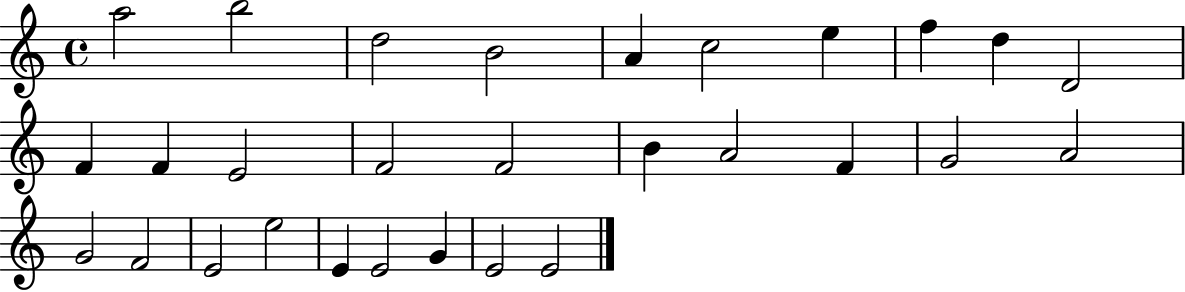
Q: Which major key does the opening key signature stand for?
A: C major